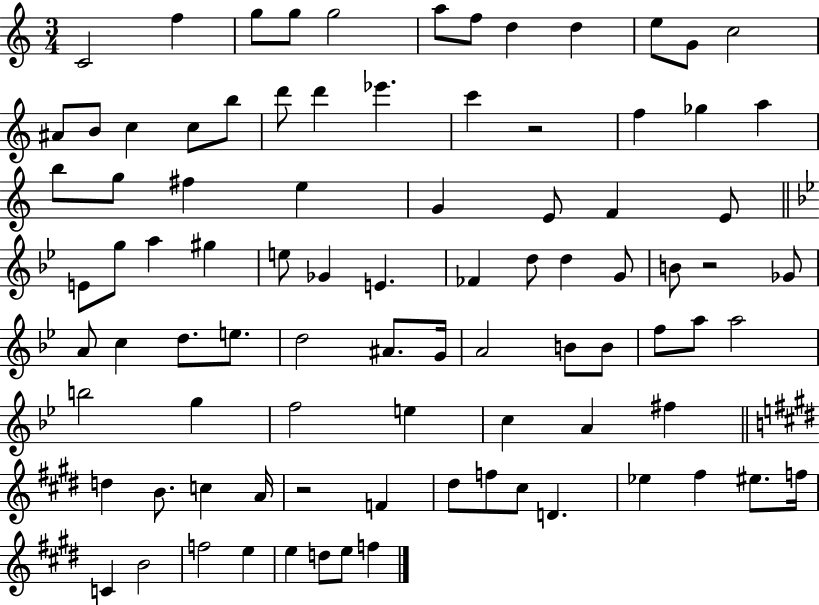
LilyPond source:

{
  \clef treble
  \numericTimeSignature
  \time 3/4
  \key c \major
  c'2 f''4 | g''8 g''8 g''2 | a''8 f''8 d''4 d''4 | e''8 g'8 c''2 | \break ais'8 b'8 c''4 c''8 b''8 | d'''8 d'''4 ees'''4. | c'''4 r2 | f''4 ges''4 a''4 | \break b''8 g''8 fis''4 e''4 | g'4 e'8 f'4 e'8 | \bar "||" \break \key bes \major e'8 g''8 a''4 gis''4 | e''8 ges'4 e'4. | fes'4 d''8 d''4 g'8 | b'8 r2 ges'8 | \break a'8 c''4 d''8. e''8. | d''2 ais'8. g'16 | a'2 b'8 b'8 | f''8 a''8 a''2 | \break b''2 g''4 | f''2 e''4 | c''4 a'4 fis''4 | \bar "||" \break \key e \major d''4 b'8. c''4 a'16 | r2 f'4 | dis''8 f''8 cis''8 d'4. | ees''4 fis''4 eis''8. f''16 | \break c'4 b'2 | f''2 e''4 | e''4 d''8 e''8 f''4 | \bar "|."
}